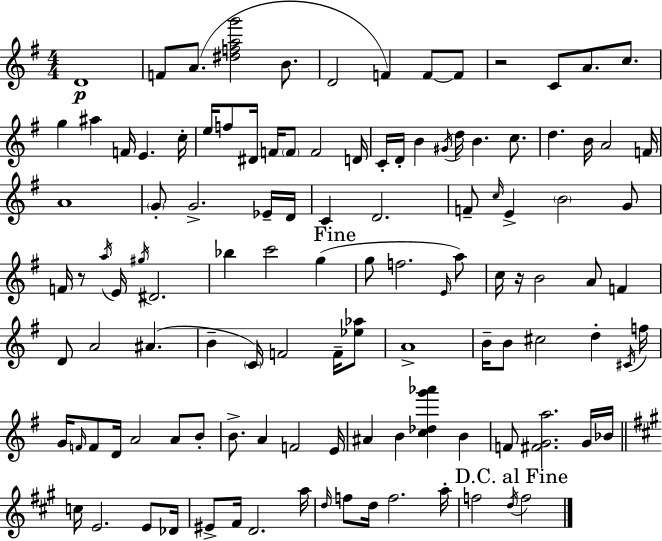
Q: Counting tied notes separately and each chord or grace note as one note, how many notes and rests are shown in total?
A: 116